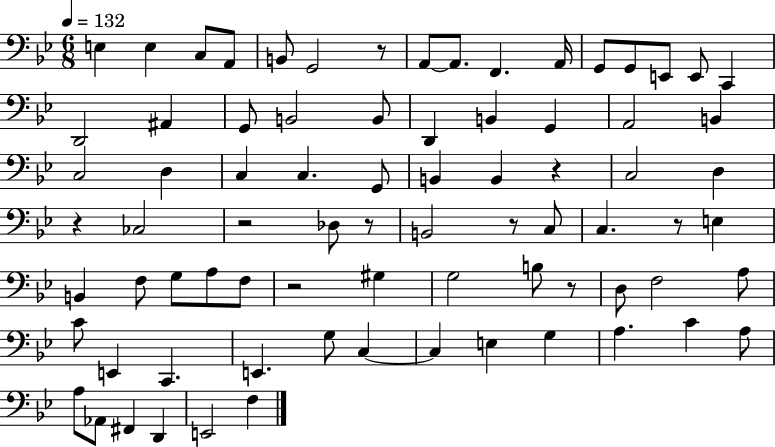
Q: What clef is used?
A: bass